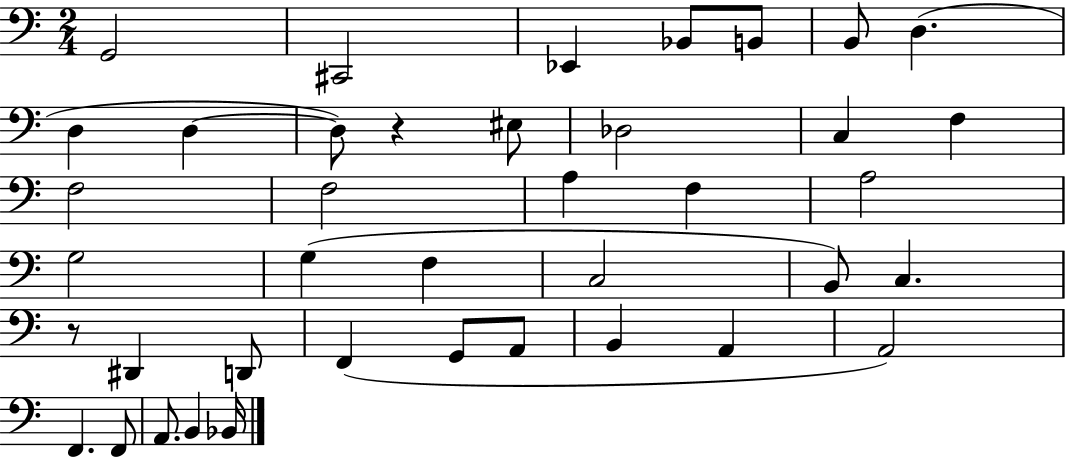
X:1
T:
M:2/4
L:1/8
K:C clef=bass
G,,4 | ^C,,4 | _E,,2 _B,, =B,, | B,, (D,3 |
D,2 D,2- | D,) z2 ^E, | _D,4 | C,2 F,2 |
F,4 | F,4 | A,2 F,2 | A,4 |
G,4 | (G,2 F,2 | C,4 | B,,) C,3 |
z ^D,,2 =D,, | (F,,2 G,, A,, | B,,2 A,,2 | A,,4) |
F,,3 F,, | A,,3/2 B,,2 _B,,/2 |]